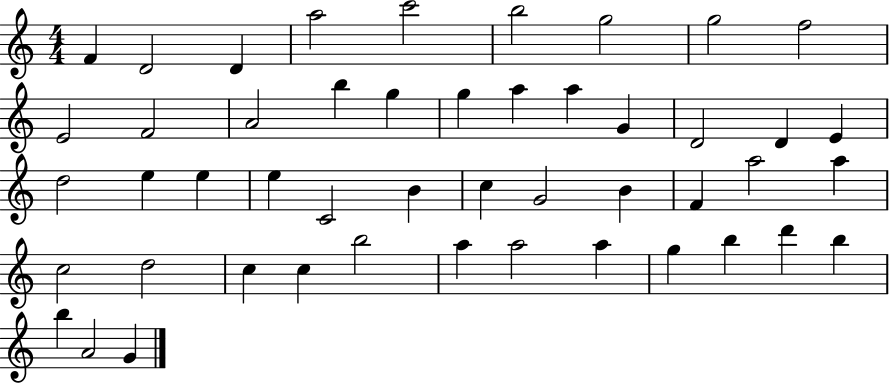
{
  \clef treble
  \numericTimeSignature
  \time 4/4
  \key c \major
  f'4 d'2 d'4 | a''2 c'''2 | b''2 g''2 | g''2 f''2 | \break e'2 f'2 | a'2 b''4 g''4 | g''4 a''4 a''4 g'4 | d'2 d'4 e'4 | \break d''2 e''4 e''4 | e''4 c'2 b'4 | c''4 g'2 b'4 | f'4 a''2 a''4 | \break c''2 d''2 | c''4 c''4 b''2 | a''4 a''2 a''4 | g''4 b''4 d'''4 b''4 | \break b''4 a'2 g'4 | \bar "|."
}